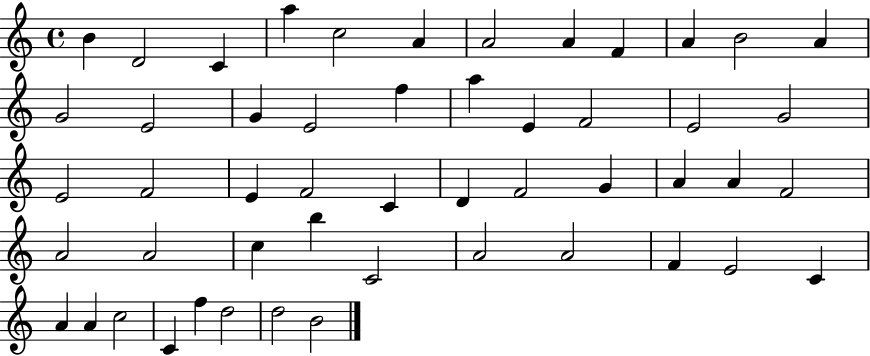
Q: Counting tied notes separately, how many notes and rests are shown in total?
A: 51